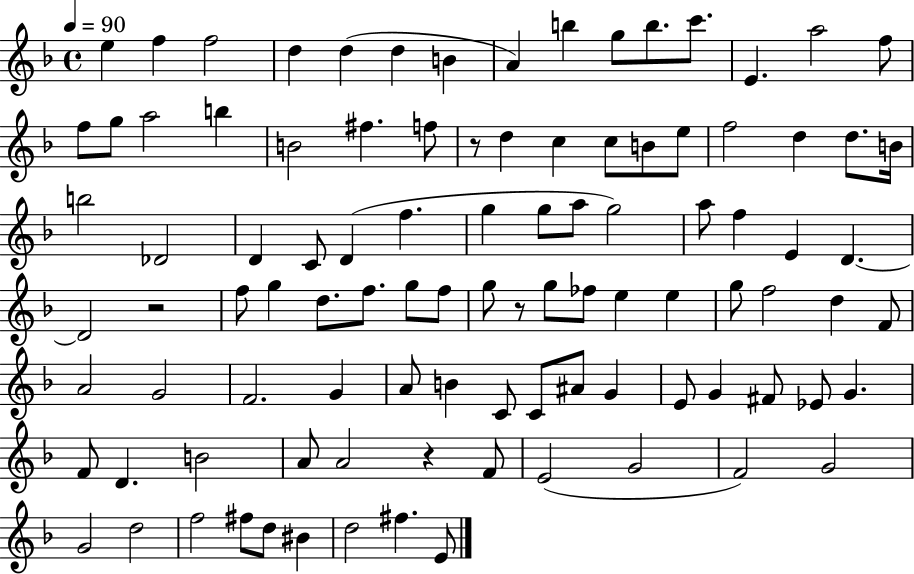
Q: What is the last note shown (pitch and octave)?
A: E4